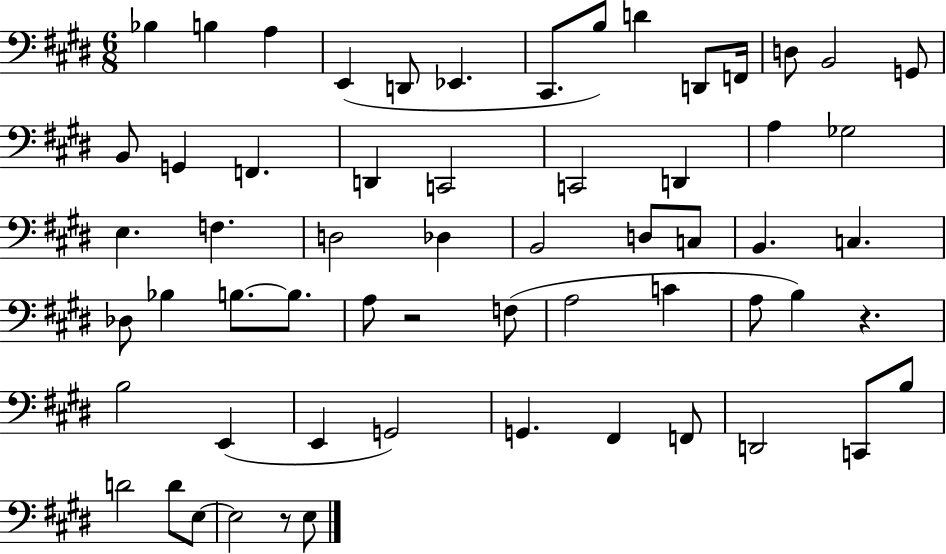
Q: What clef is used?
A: bass